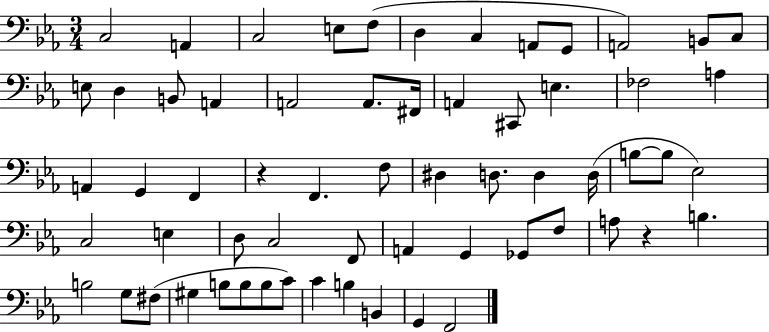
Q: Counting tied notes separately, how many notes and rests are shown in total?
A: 62